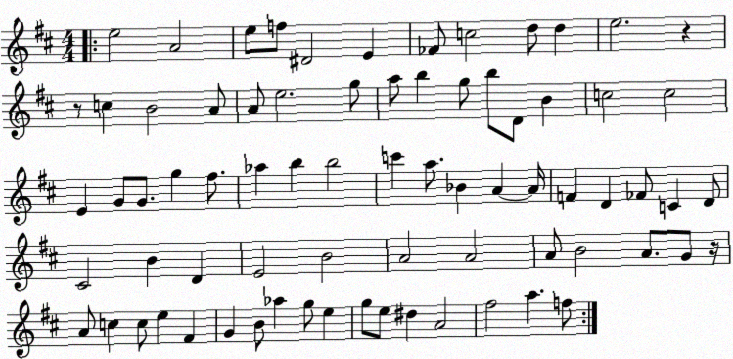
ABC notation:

X:1
T:
M:4/4
L:1/8
K:D
|: e4 A4 | e =f ^D4 E2 | _F =c4 d d2 | e6 z2 |
z =c2 B4 A | A e6 g | a b2 g b D B2 | =c4 =c4 |
E2 G G3/2 g2 f3/2 | _a2 b2 b4 | =c'2 a3/2 _B2 A2- A/2 | =F2 D2 _F =C2 D |
C4 B2 D2 | E4 B4 | A4 A4 | A B4 A3/2 G z/2 |
A =c2 =c e2 F2 | G2 B _a2 g e2 | g e ^d2 A4 | f4 a3 =f :|